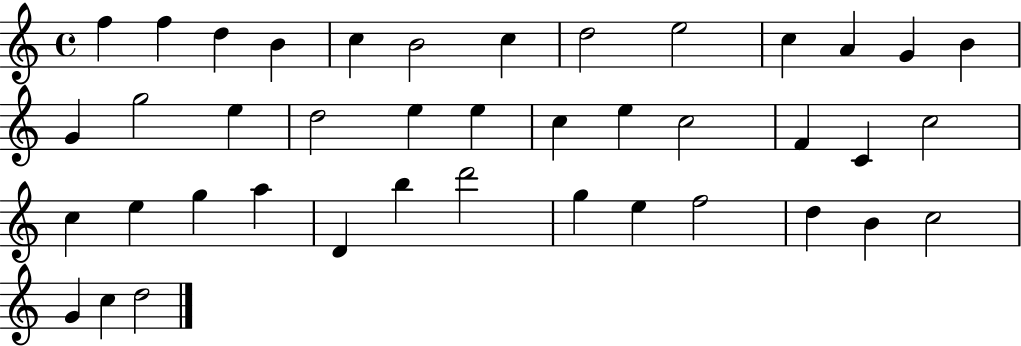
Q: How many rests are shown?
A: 0